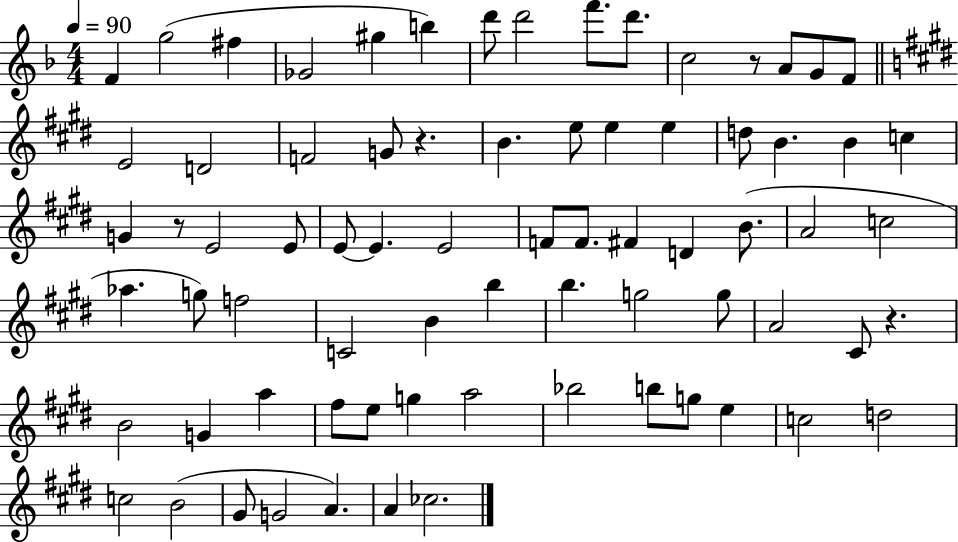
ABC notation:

X:1
T:
M:4/4
L:1/8
Q:1/4=90
K:F
F2 (g4 ^f2 | _G4 ^g2 =b2) | d' d'4 f'3/2 d'3/2 | c4 z A G F ||
K:E
E4 =D4 | =F4 =G z3 | B3 e e2 e2 | =d B3 B2 =c2 |
=G2 z E4 E | E- E3 E4 | =F =F3/2 ^F2 =D2 (B3/2 | A4 =c4 |
_a3 =g) =f4 | =C4 B2 b2 | b3 =g4 =g | A4 C z3 |
B4 =G2 a2 | f e =g2 a4 | _b4 =b =g e2 | =c4 =d4 |
=c4 (B4 | G =G4 A3) | A2 _c6 |]